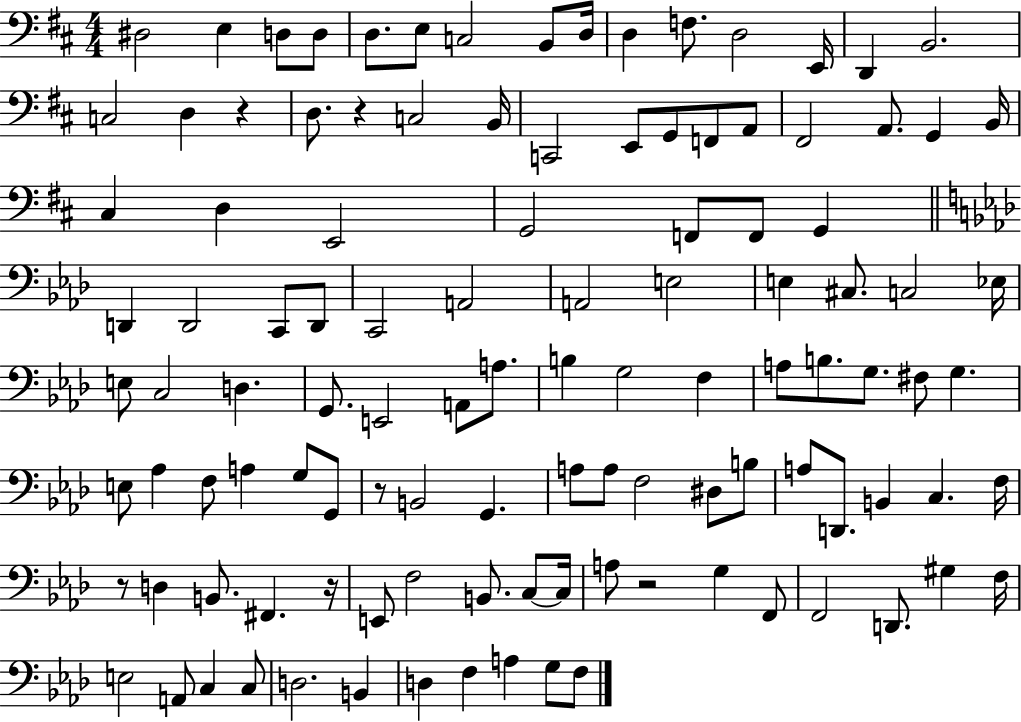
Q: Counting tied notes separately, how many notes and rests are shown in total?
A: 113